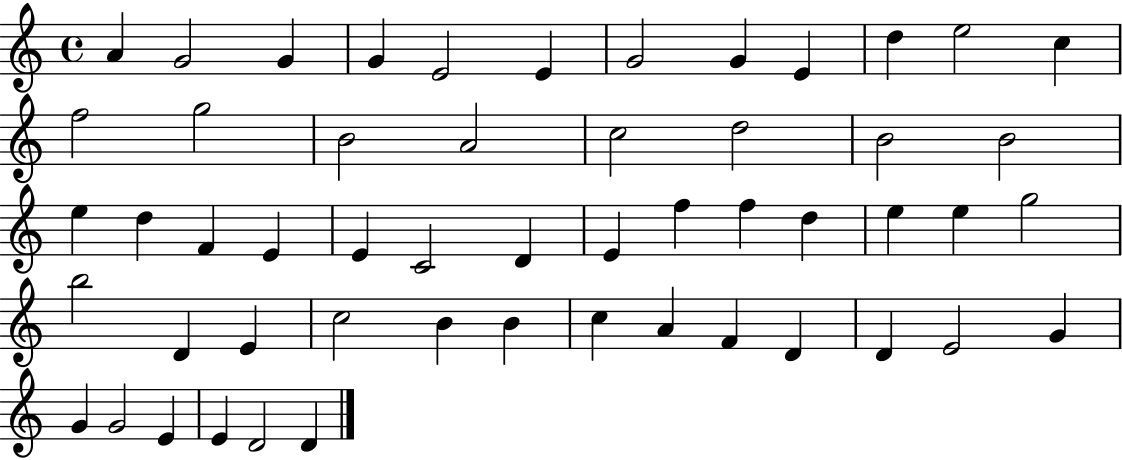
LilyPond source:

{
  \clef treble
  \time 4/4
  \defaultTimeSignature
  \key c \major
  a'4 g'2 g'4 | g'4 e'2 e'4 | g'2 g'4 e'4 | d''4 e''2 c''4 | \break f''2 g''2 | b'2 a'2 | c''2 d''2 | b'2 b'2 | \break e''4 d''4 f'4 e'4 | e'4 c'2 d'4 | e'4 f''4 f''4 d''4 | e''4 e''4 g''2 | \break b''2 d'4 e'4 | c''2 b'4 b'4 | c''4 a'4 f'4 d'4 | d'4 e'2 g'4 | \break g'4 g'2 e'4 | e'4 d'2 d'4 | \bar "|."
}